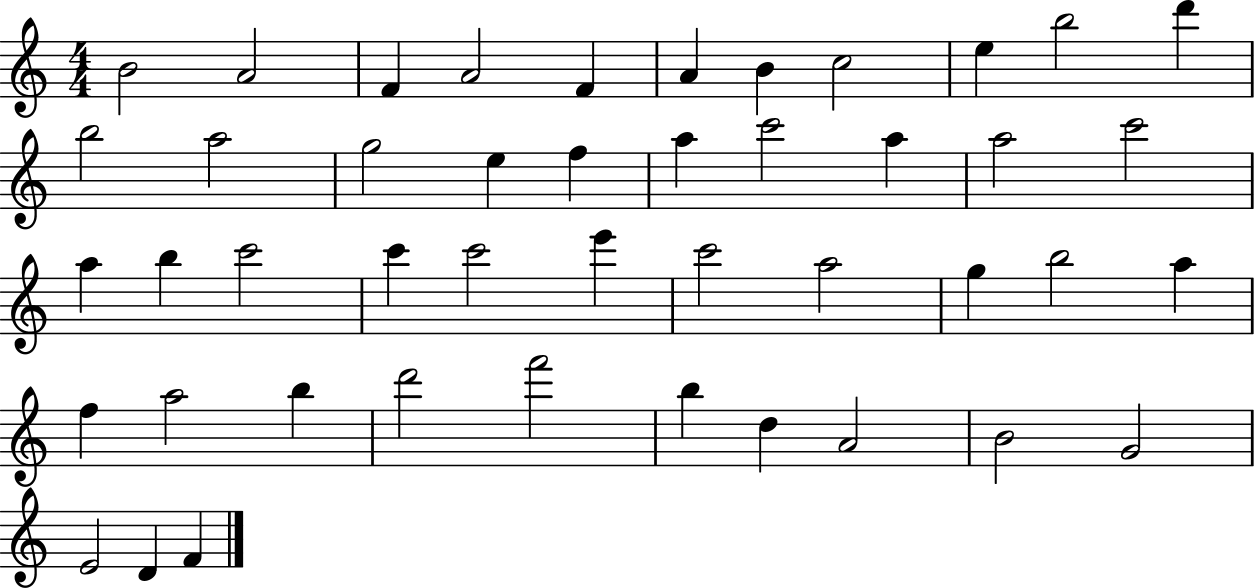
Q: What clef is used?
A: treble